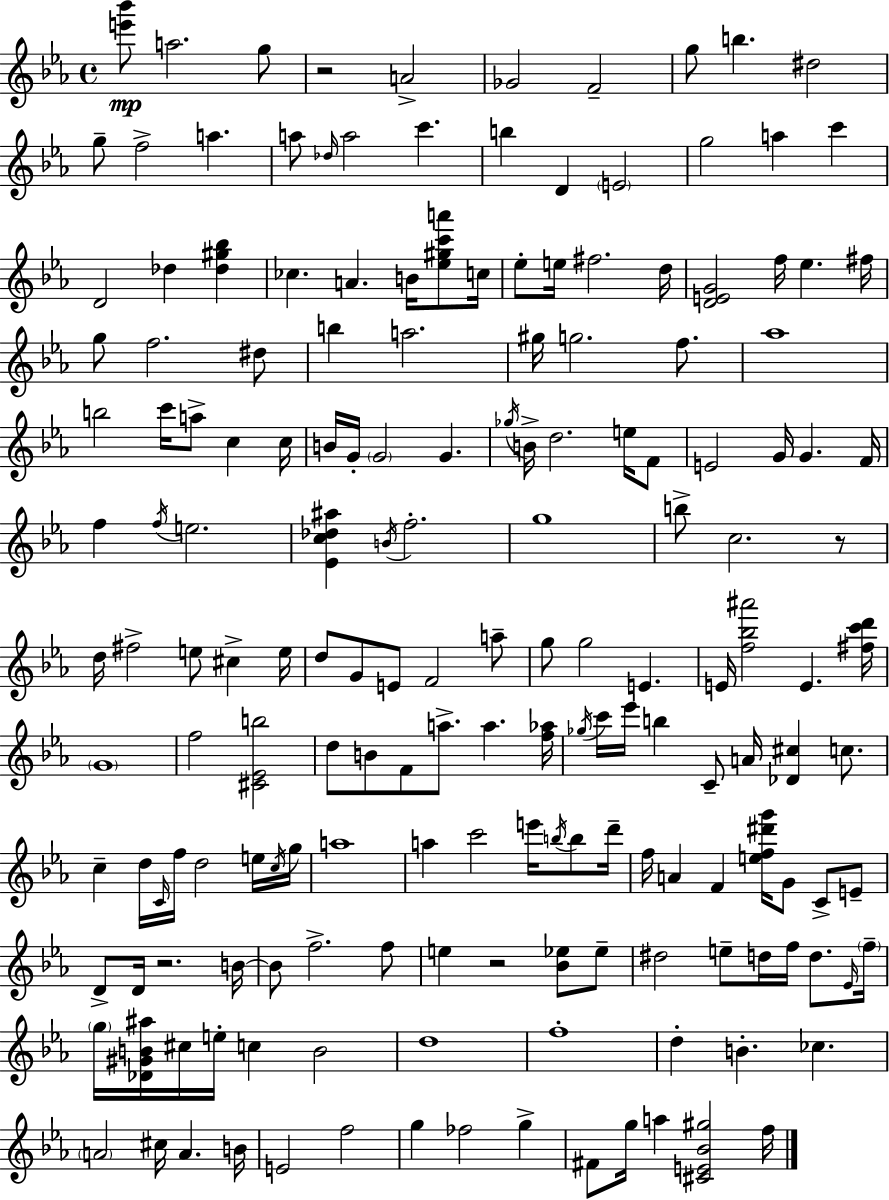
[E6,Bb6]/e A5/h. G5/e R/h A4/h Gb4/h F4/h G5/e B5/q. D#5/h G5/e F5/h A5/q. A5/e {Db5/s} A5/h C6/q. B5/q D4/q E4/h G5/h A5/q C6/q D4/h Db5/q [Db5,G#5,Bb5]/q Cb5/q. A4/q. B4/s [Eb5,G#5,C6,A6]/e C5/s Eb5/e E5/s F#5/h. D5/s [D4,E4,G4]/h F5/s Eb5/q. F#5/s G5/e F5/h. D#5/e B5/q A5/h. G#5/s G5/h. F5/e. Ab5/w B5/h C6/s A5/e C5/q C5/s B4/s G4/s G4/h G4/q. {Gb5/s} B4/s D5/h. E5/s F4/e E4/h G4/s G4/q. F4/s F5/q {F5/s} E5/h. [Eb4,C5,Db5,A#5]/q {B4/s} F5/h. G5/w B5/e C5/h. R/e D5/s F#5/h E5/e C#5/q E5/s D5/e G4/e E4/e F4/h A5/e G5/e G5/h E4/q. E4/s [F5,Bb5,A#6]/h E4/q. [F#5,C6,D6]/s G4/w F5/h [C#4,Eb4,B5]/h D5/e B4/e F4/e A5/e. A5/q. [F5,Ab5]/s {Gb5/s} C6/s Eb6/s B5/q C4/e A4/s [Db4,C#5]/q C5/e. C5/q D5/s {C4/s} F5/s D5/h E5/s {C5/s} G5/s A5/w A5/q C6/h E6/s {B5/s} B5/e D6/s F5/s A4/q F4/q [E5,F5,D#6,G6]/s G4/e C4/e E4/e D4/e D4/s R/h. B4/s B4/e F5/h. F5/e E5/q R/h [Bb4,Eb5]/e Eb5/e D#5/h E5/e D5/s F5/s D5/e. {Eb4/s} F5/s G5/s [Db4,G#4,B4,A#5]/s C#5/s E5/s C5/q B4/h D5/w F5/w D5/q B4/q. Cb5/q. A4/h C#5/s A4/q. B4/s E4/h F5/h G5/q Fb5/h G5/q F#4/e G5/s A5/q [C#4,E4,Bb4,G#5]/h F5/s